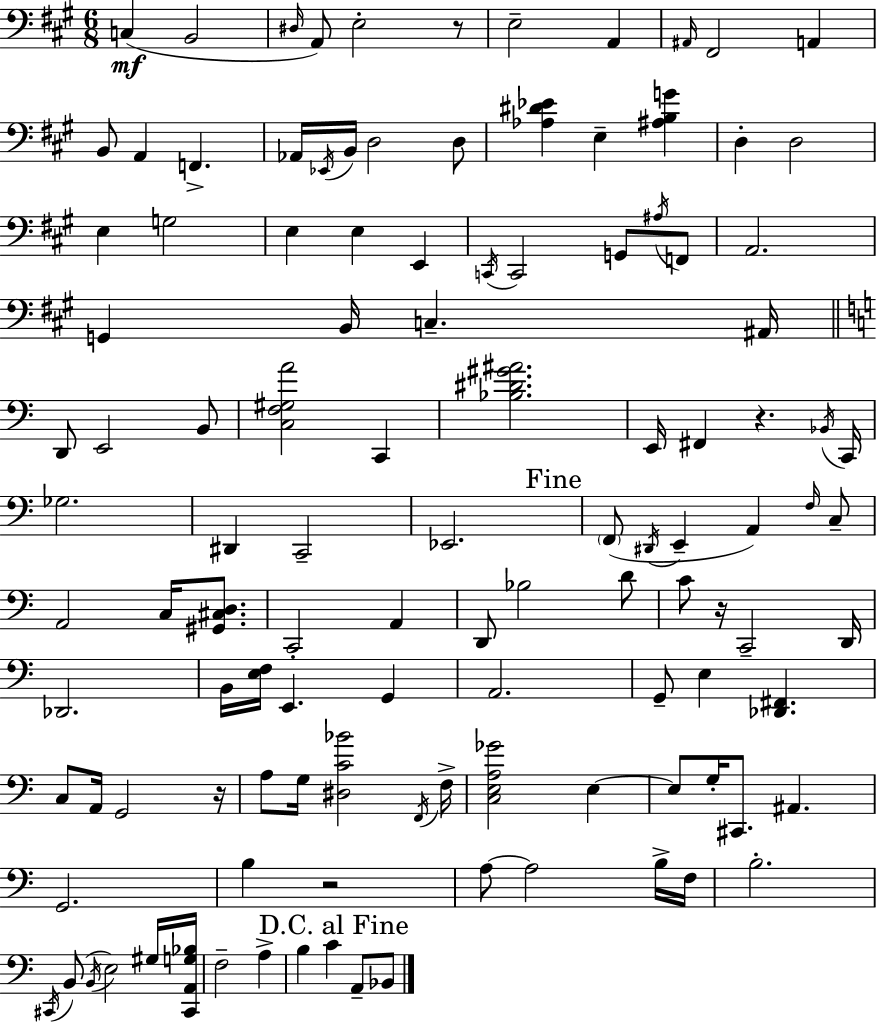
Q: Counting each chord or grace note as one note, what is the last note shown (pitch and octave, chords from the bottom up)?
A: Bb2